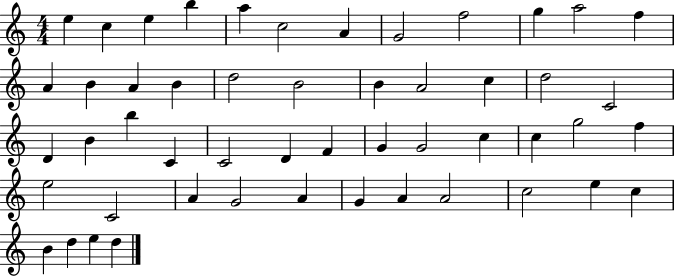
{
  \clef treble
  \numericTimeSignature
  \time 4/4
  \key c \major
  e''4 c''4 e''4 b''4 | a''4 c''2 a'4 | g'2 f''2 | g''4 a''2 f''4 | \break a'4 b'4 a'4 b'4 | d''2 b'2 | b'4 a'2 c''4 | d''2 c'2 | \break d'4 b'4 b''4 c'4 | c'2 d'4 f'4 | g'4 g'2 c''4 | c''4 g''2 f''4 | \break e''2 c'2 | a'4 g'2 a'4 | g'4 a'4 a'2 | c''2 e''4 c''4 | \break b'4 d''4 e''4 d''4 | \bar "|."
}